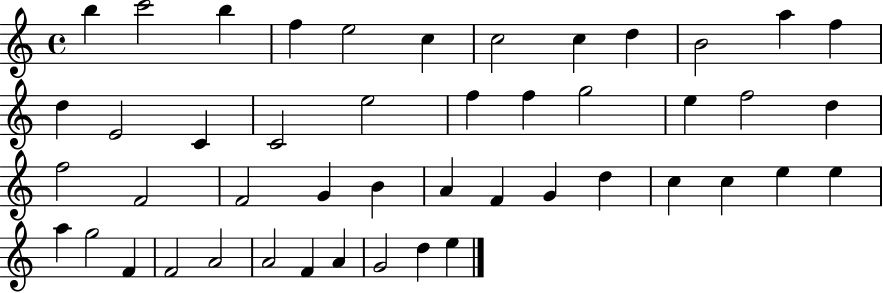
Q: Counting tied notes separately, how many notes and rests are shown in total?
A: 47